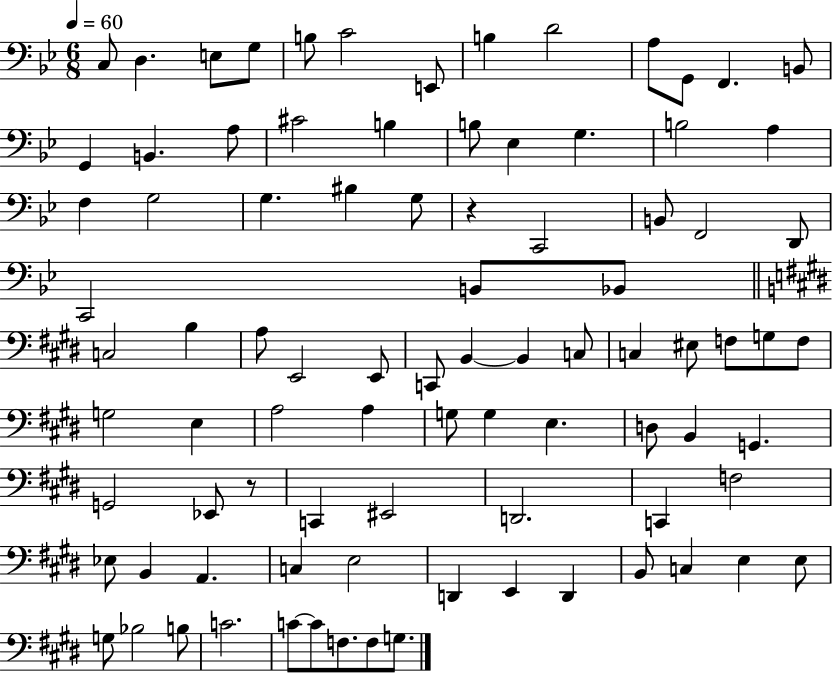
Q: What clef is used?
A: bass